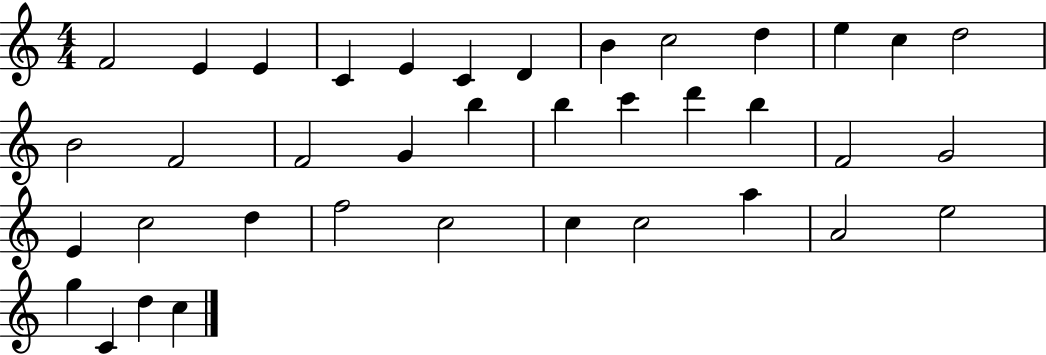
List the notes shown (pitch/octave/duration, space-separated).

F4/h E4/q E4/q C4/q E4/q C4/q D4/q B4/q C5/h D5/q E5/q C5/q D5/h B4/h F4/h F4/h G4/q B5/q B5/q C6/q D6/q B5/q F4/h G4/h E4/q C5/h D5/q F5/h C5/h C5/q C5/h A5/q A4/h E5/h G5/q C4/q D5/q C5/q